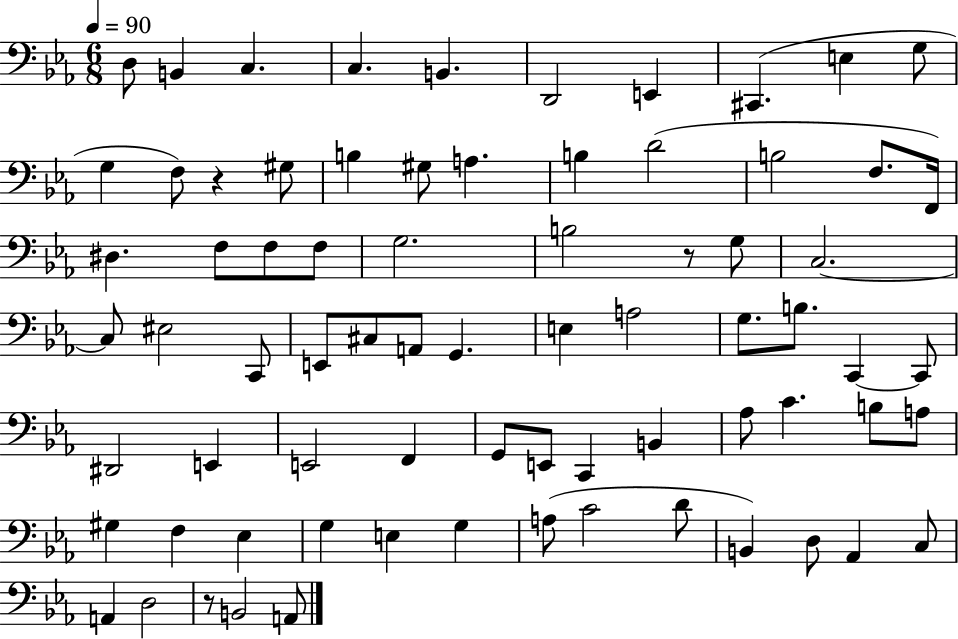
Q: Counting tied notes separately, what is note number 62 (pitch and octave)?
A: C4